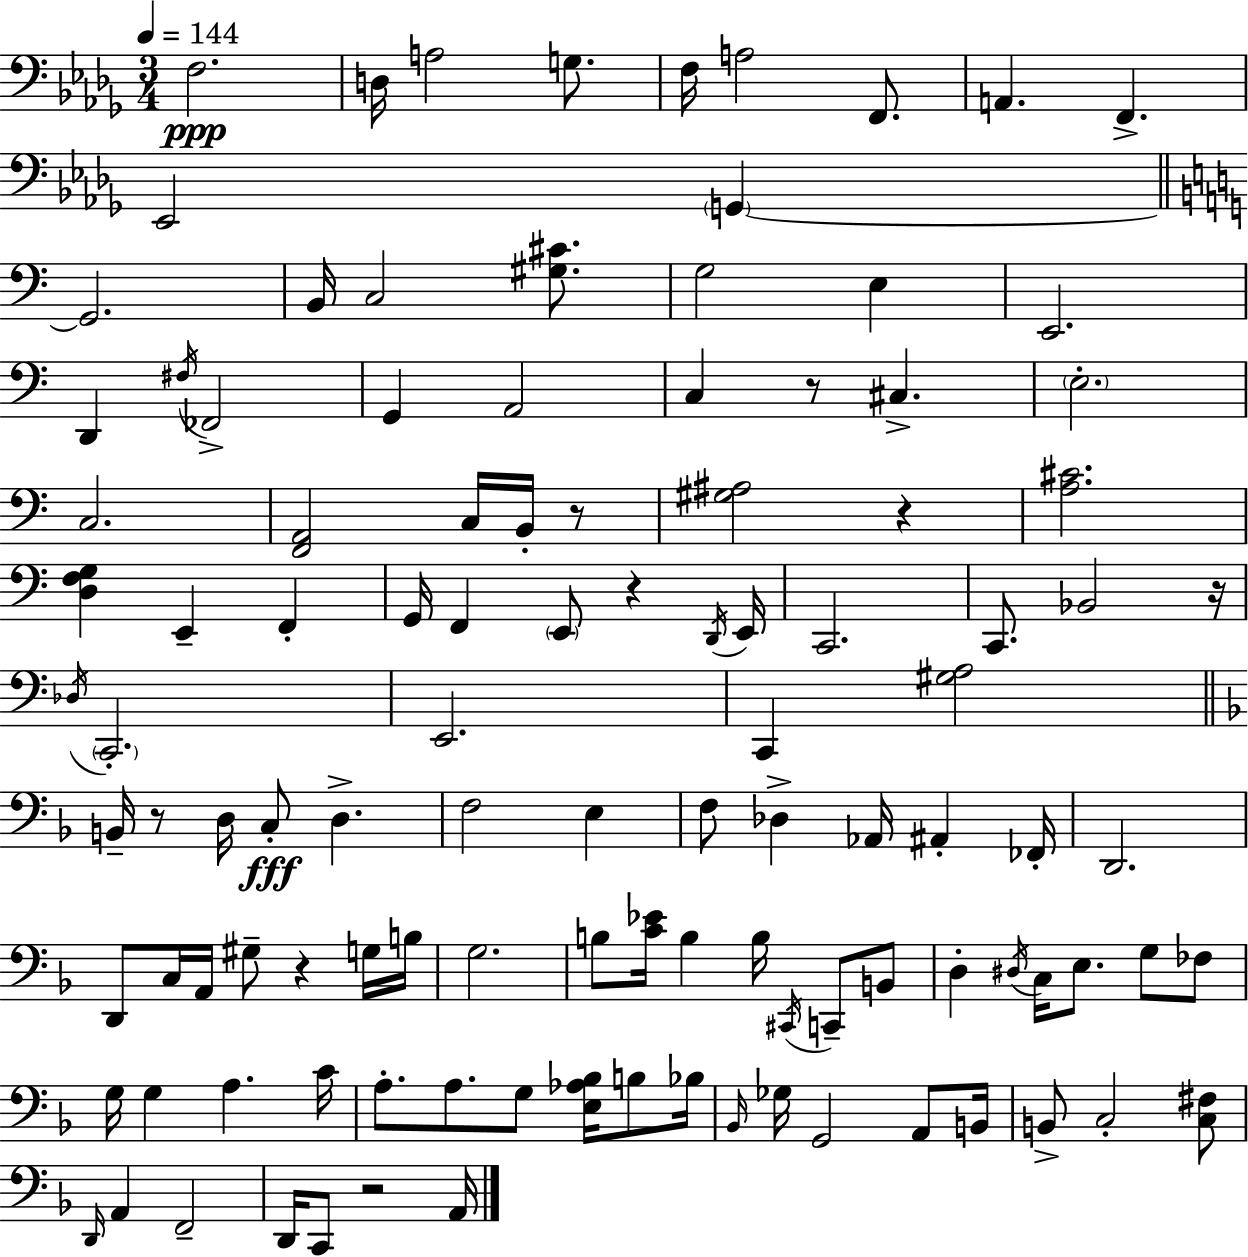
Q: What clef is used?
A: bass